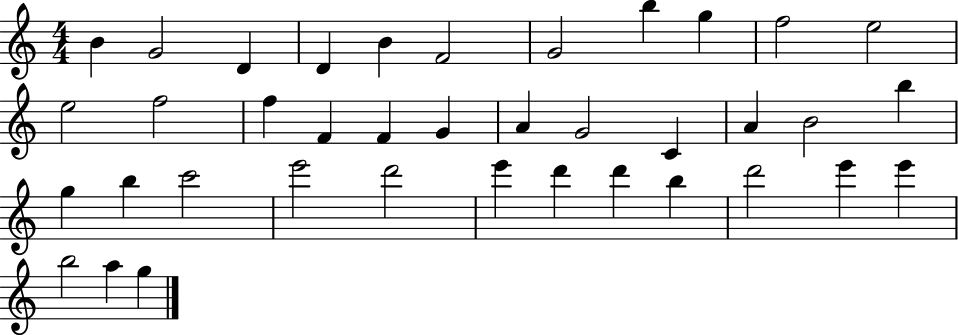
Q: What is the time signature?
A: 4/4